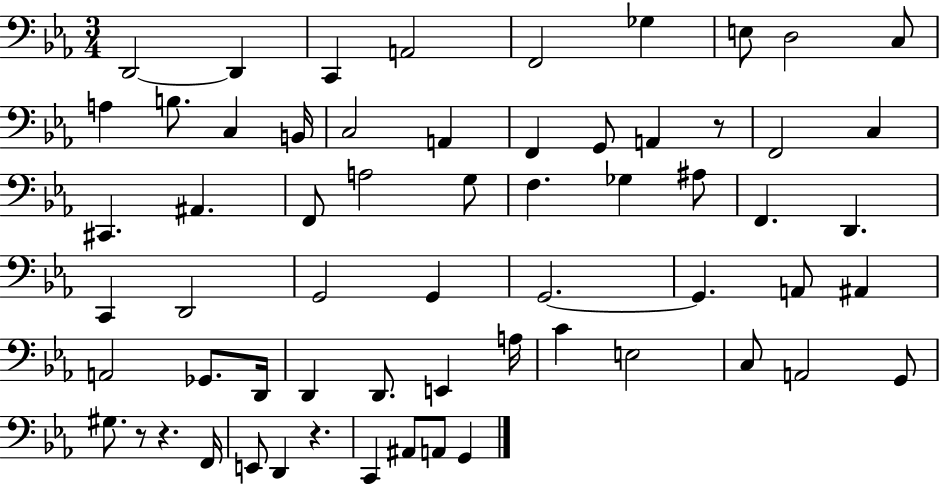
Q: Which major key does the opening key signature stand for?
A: Eb major